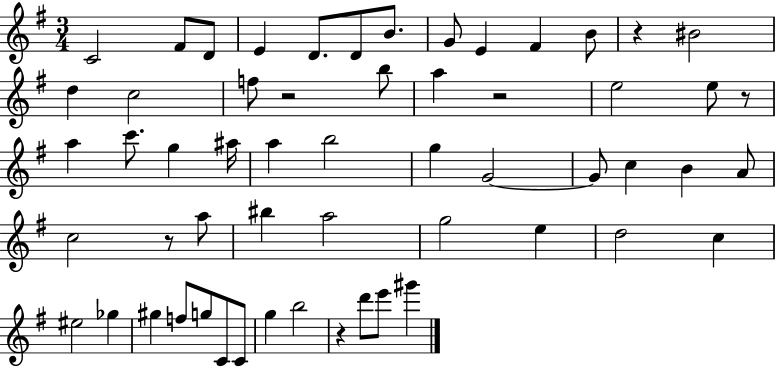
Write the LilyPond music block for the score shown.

{
  \clef treble
  \numericTimeSignature
  \time 3/4
  \key g \major
  c'2 fis'8 d'8 | e'4 d'8. d'8 b'8. | g'8 e'4 fis'4 b'8 | r4 bis'2 | \break d''4 c''2 | f''8 r2 b''8 | a''4 r2 | e''2 e''8 r8 | \break a''4 c'''8. g''4 ais''16 | a''4 b''2 | g''4 g'2~ | g'8 c''4 b'4 a'8 | \break c''2 r8 a''8 | bis''4 a''2 | g''2 e''4 | d''2 c''4 | \break eis''2 ges''4 | gis''4 f''8 g''8 c'8 c'8 | g''4 b''2 | r4 d'''8 e'''8 gis'''4 | \break \bar "|."
}